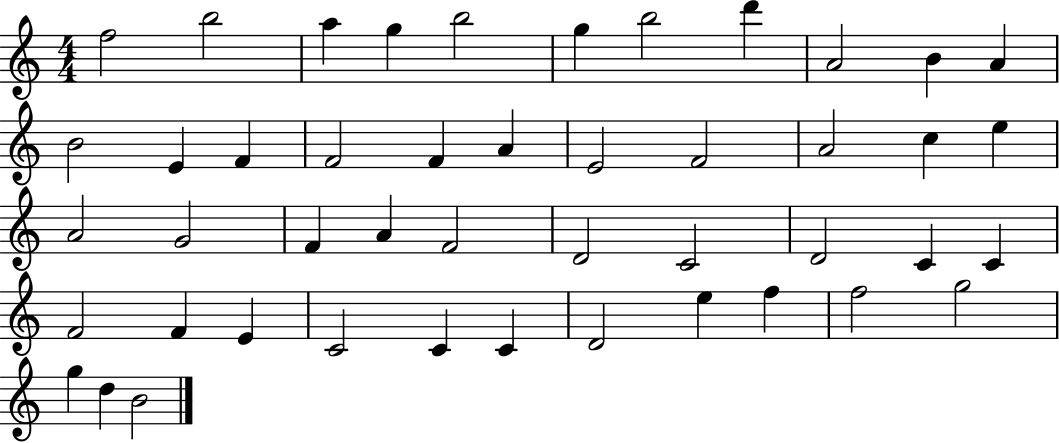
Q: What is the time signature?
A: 4/4